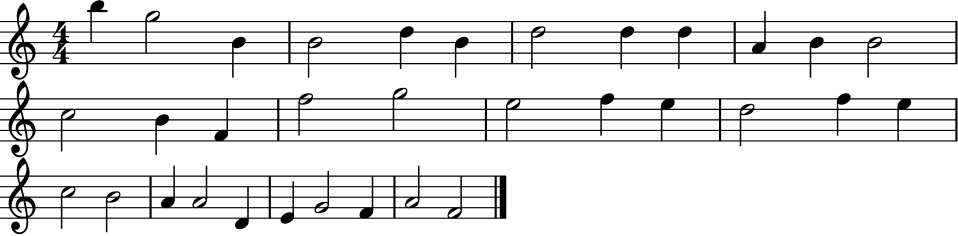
X:1
T:
M:4/4
L:1/8
K:C
b2 g4 B2 | B4 d2 B2 | d4 d2 d2 | A2 B2 B4 |
c4 B2 F2 | f4 g4 | e4 f2 e2 | d4 f2 e2 |
c4 B4 | A2 A4 D2 | E2 G4 F2 | A4 F4 |]